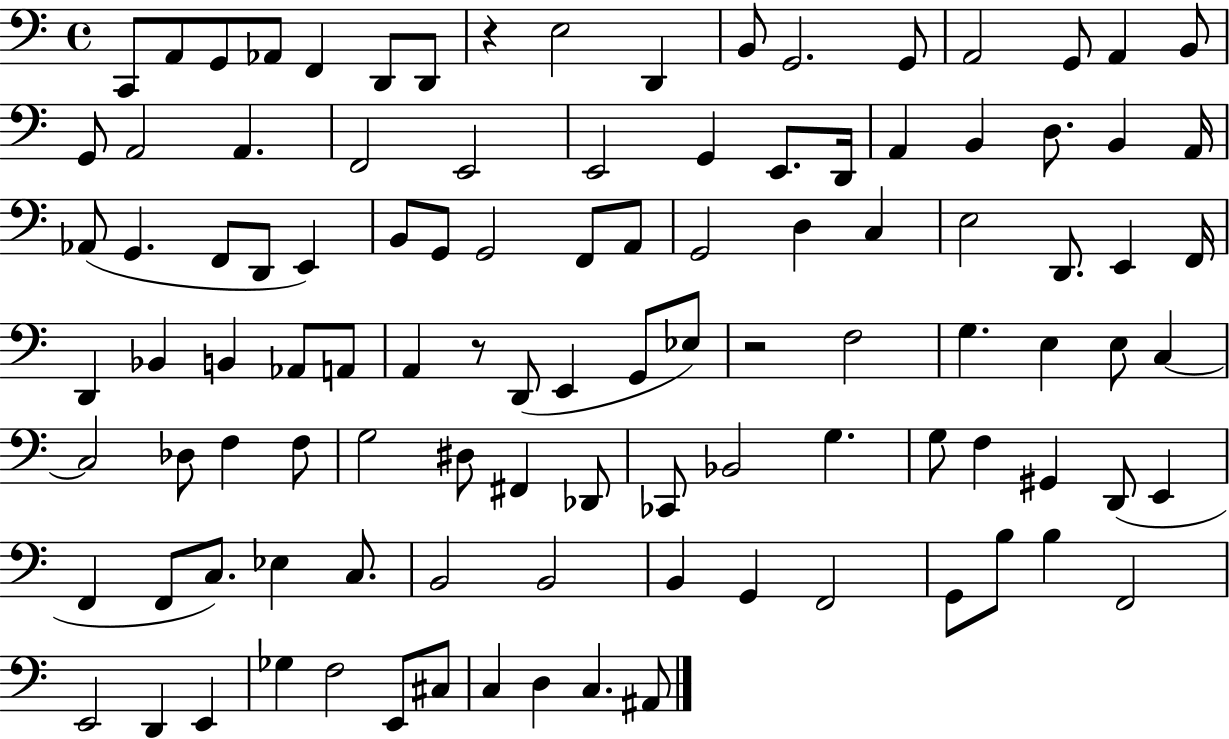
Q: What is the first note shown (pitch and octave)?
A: C2